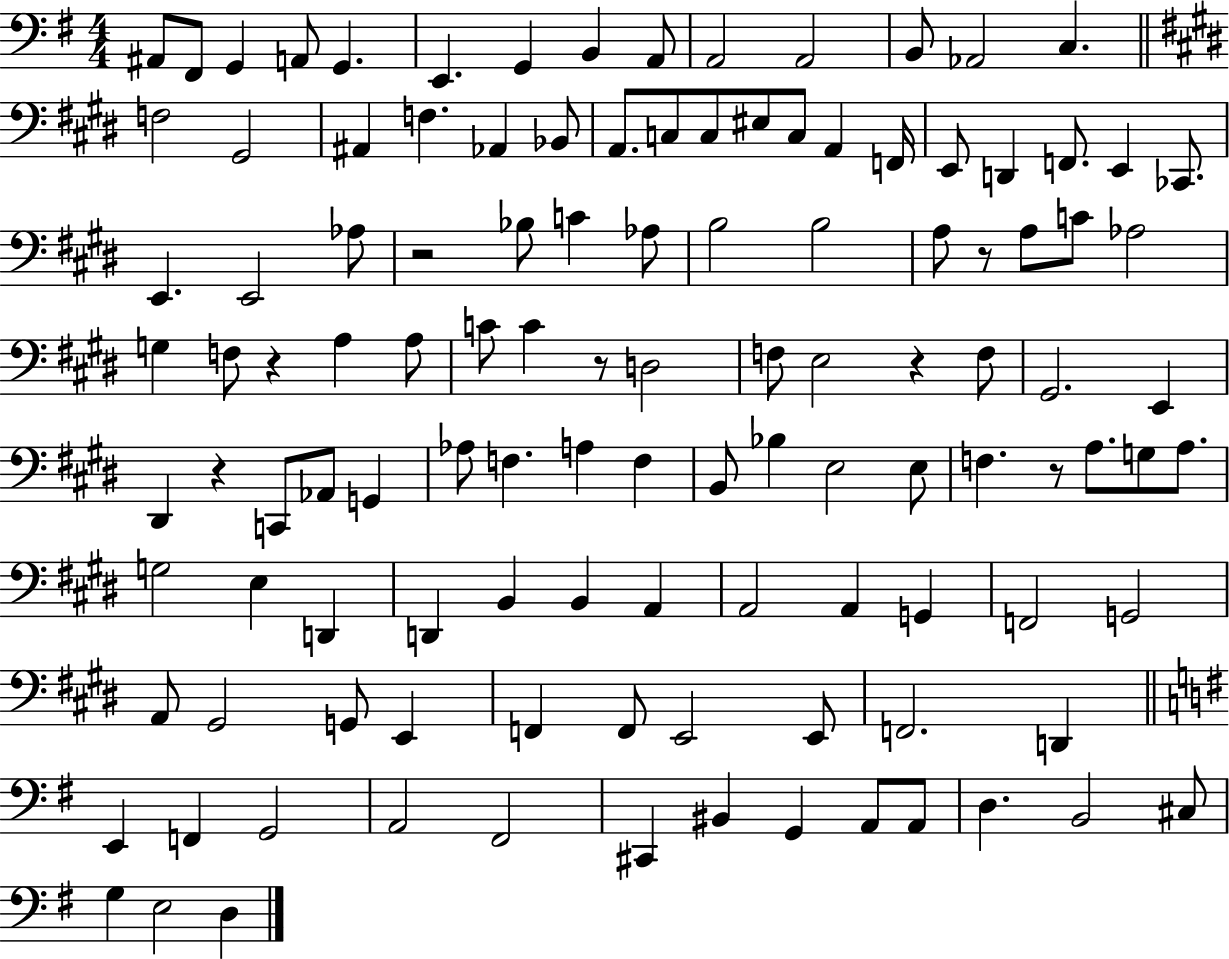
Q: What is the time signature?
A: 4/4